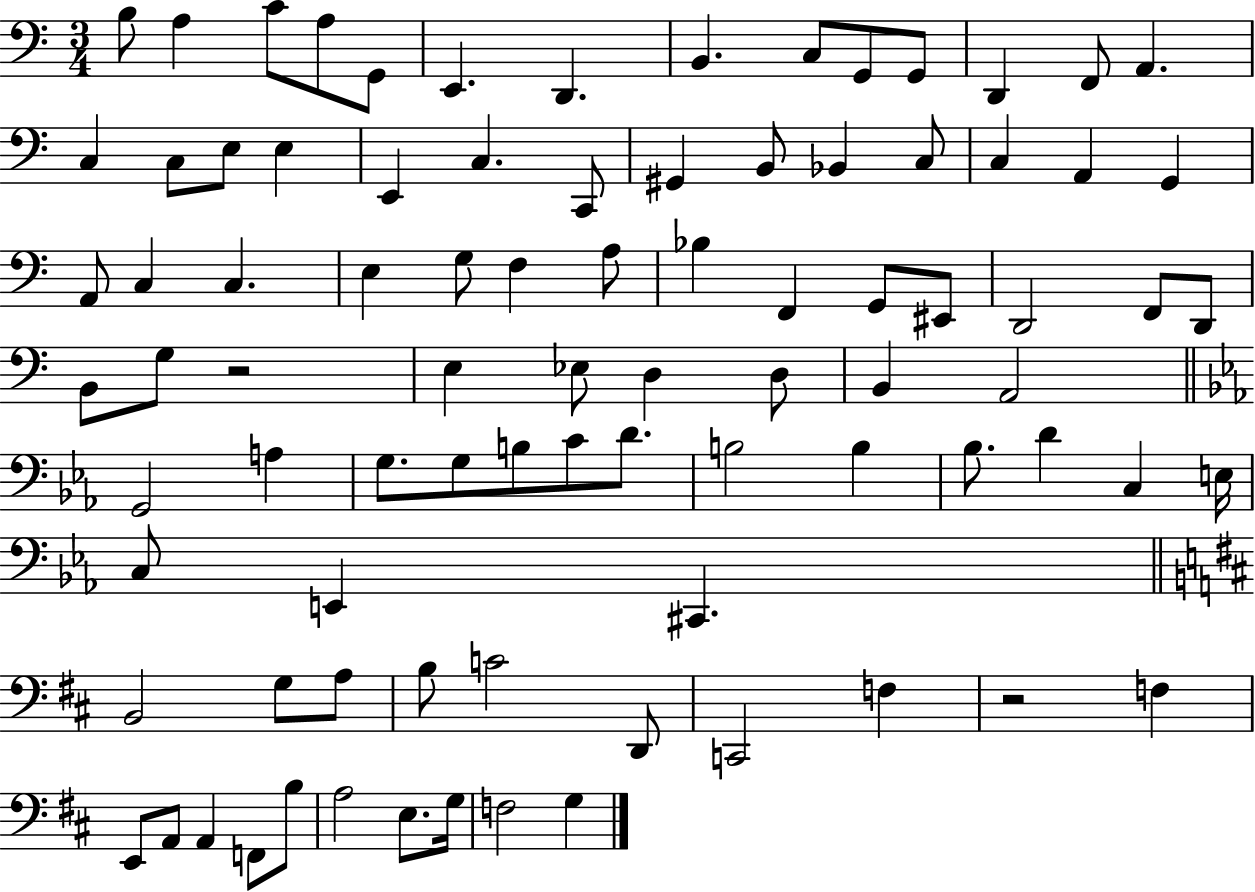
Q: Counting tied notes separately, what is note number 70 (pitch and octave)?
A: B3